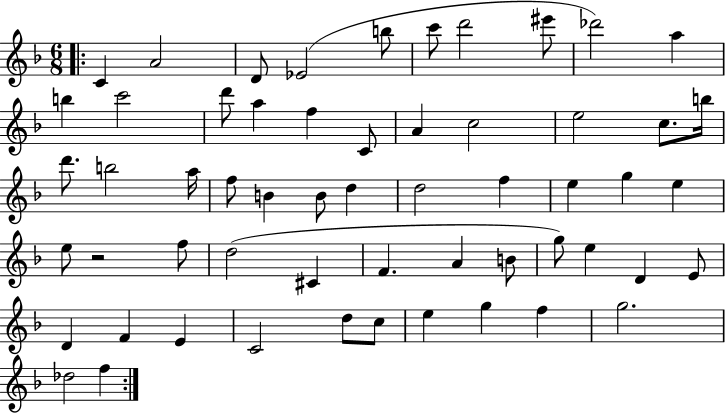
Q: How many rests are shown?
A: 1